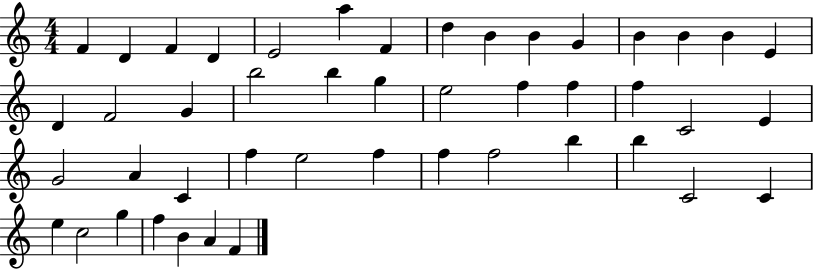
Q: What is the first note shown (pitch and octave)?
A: F4